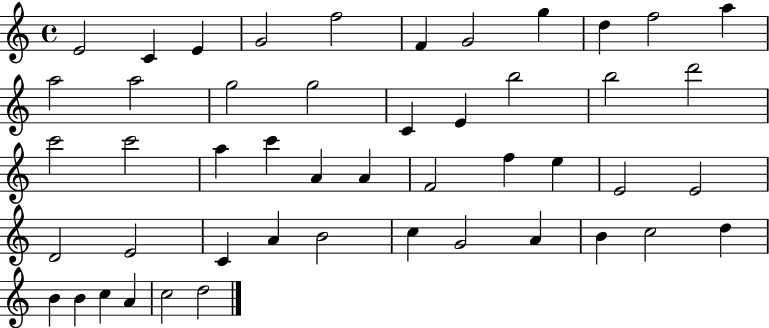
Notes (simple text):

E4/h C4/q E4/q G4/h F5/h F4/q G4/h G5/q D5/q F5/h A5/q A5/h A5/h G5/h G5/h C4/q E4/q B5/h B5/h D6/h C6/h C6/h A5/q C6/q A4/q A4/q F4/h F5/q E5/q E4/h E4/h D4/h E4/h C4/q A4/q B4/h C5/q G4/h A4/q B4/q C5/h D5/q B4/q B4/q C5/q A4/q C5/h D5/h